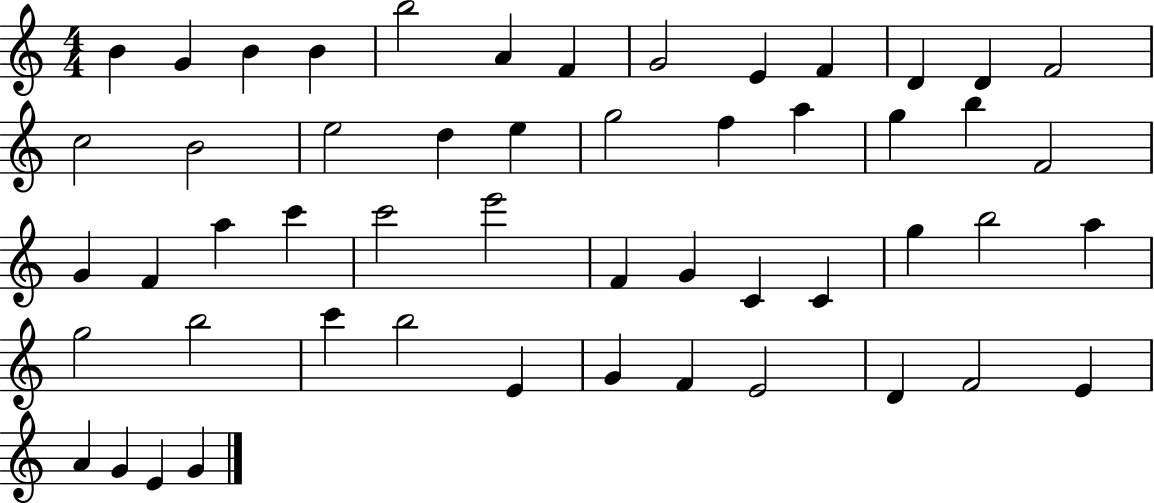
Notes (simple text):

B4/q G4/q B4/q B4/q B5/h A4/q F4/q G4/h E4/q F4/q D4/q D4/q F4/h C5/h B4/h E5/h D5/q E5/q G5/h F5/q A5/q G5/q B5/q F4/h G4/q F4/q A5/q C6/q C6/h E6/h F4/q G4/q C4/q C4/q G5/q B5/h A5/q G5/h B5/h C6/q B5/h E4/q G4/q F4/q E4/h D4/q F4/h E4/q A4/q G4/q E4/q G4/q